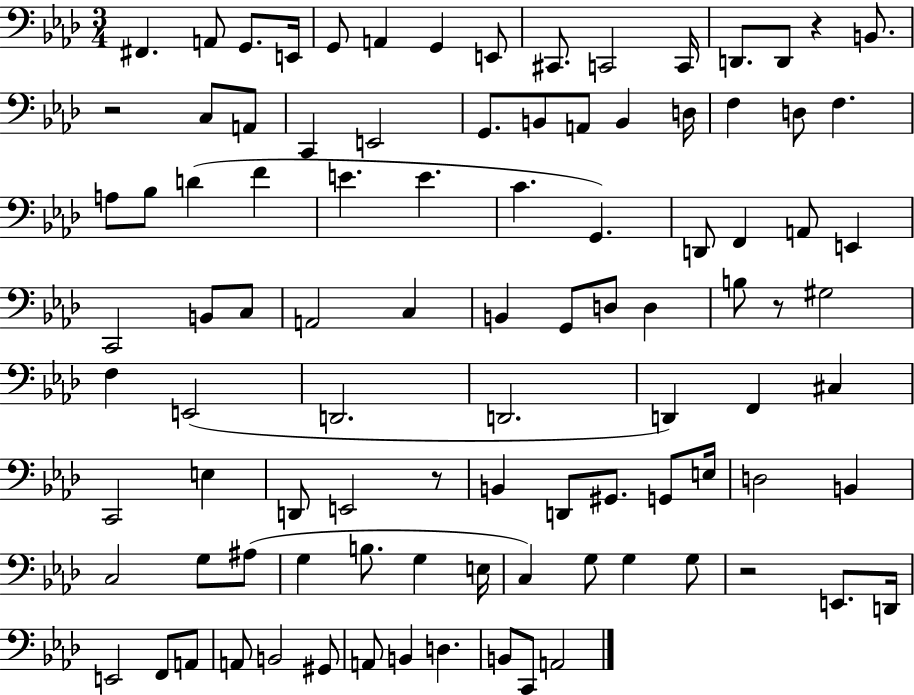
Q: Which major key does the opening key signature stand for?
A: Ab major